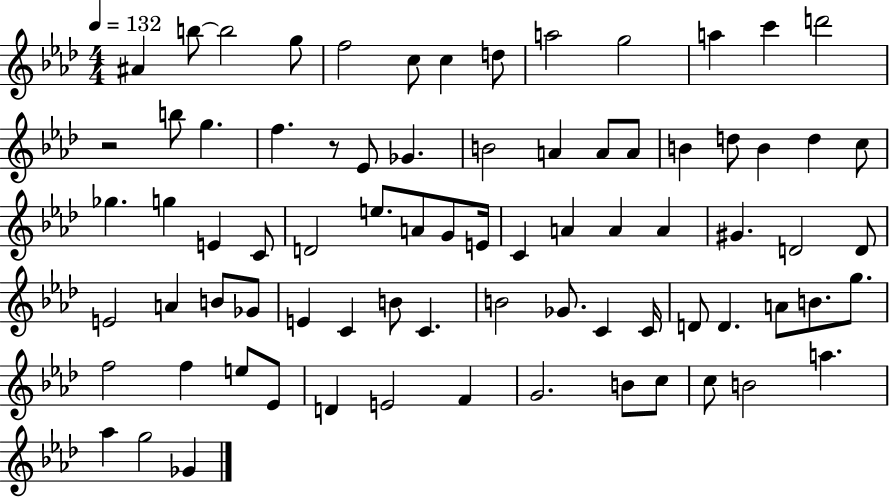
{
  \clef treble
  \numericTimeSignature
  \time 4/4
  \key aes \major
  \tempo 4 = 132
  ais'4 b''8~ b''2 g''8 | f''2 c''8 c''4 d''8 | a''2 g''2 | a''4 c'''4 d'''2 | \break r2 b''8 g''4. | f''4. r8 ees'8 ges'4. | b'2 a'4 a'8 a'8 | b'4 d''8 b'4 d''4 c''8 | \break ges''4. g''4 e'4 c'8 | d'2 e''8. a'8 g'8 e'16 | c'4 a'4 a'4 a'4 | gis'4. d'2 d'8 | \break e'2 a'4 b'8 ges'8 | e'4 c'4 b'8 c'4. | b'2 ges'8. c'4 c'16 | d'8 d'4. a'8 b'8. g''8. | \break f''2 f''4 e''8 ees'8 | d'4 e'2 f'4 | g'2. b'8 c''8 | c''8 b'2 a''4. | \break aes''4 g''2 ges'4 | \bar "|."
}